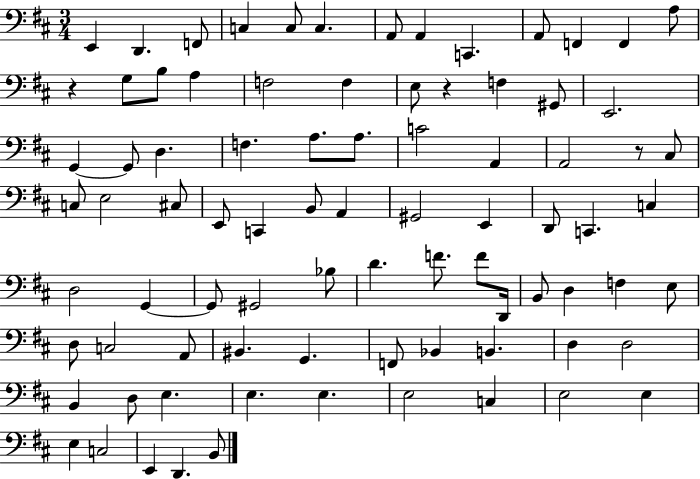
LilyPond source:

{
  \clef bass
  \numericTimeSignature
  \time 3/4
  \key d \major
  e,4 d,4. f,8 | c4 c8 c4. | a,8 a,4 c,4. | a,8 f,4 f,4 a8 | \break r4 g8 b8 a4 | f2 f4 | e8 r4 f4 gis,8 | e,2. | \break g,4~ g,8 d4. | f4. a8. a8. | c'2 a,4 | a,2 r8 cis8 | \break c8 e2 cis8 | e,8 c,4 b,8 a,4 | gis,2 e,4 | d,8 c,4. c4 | \break d2 g,4~ | g,8 gis,2 bes8 | d'4. f'8. f'8 d,16 | b,8 d4 f4 e8 | \break d8 c2 a,8 | bis,4. g,4. | f,8 bes,4 b,4. | d4 d2 | \break b,4 d8 e4. | e4. e4. | e2 c4 | e2 e4 | \break e4 c2 | e,4 d,4. b,8 | \bar "|."
}